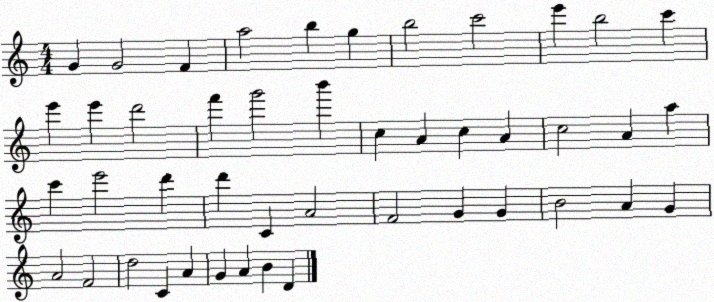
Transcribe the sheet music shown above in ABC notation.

X:1
T:
M:4/4
L:1/8
K:C
G2 G4 F2 | a4 b2 g2 | b4 c'4 | e'2 b4 c'2 |
e'2 e'2 d'4 | f'2 g'4 b'2 | c2 A2 c2 A2 | c4 A2 a2 |
c'2 e'4 d'2 | d'2 C2 A4 | F4 G2 G2 | B4 A2 G2 |
A4 F4 | d4 C2 A2 | G2 A2 B2 D2 |]